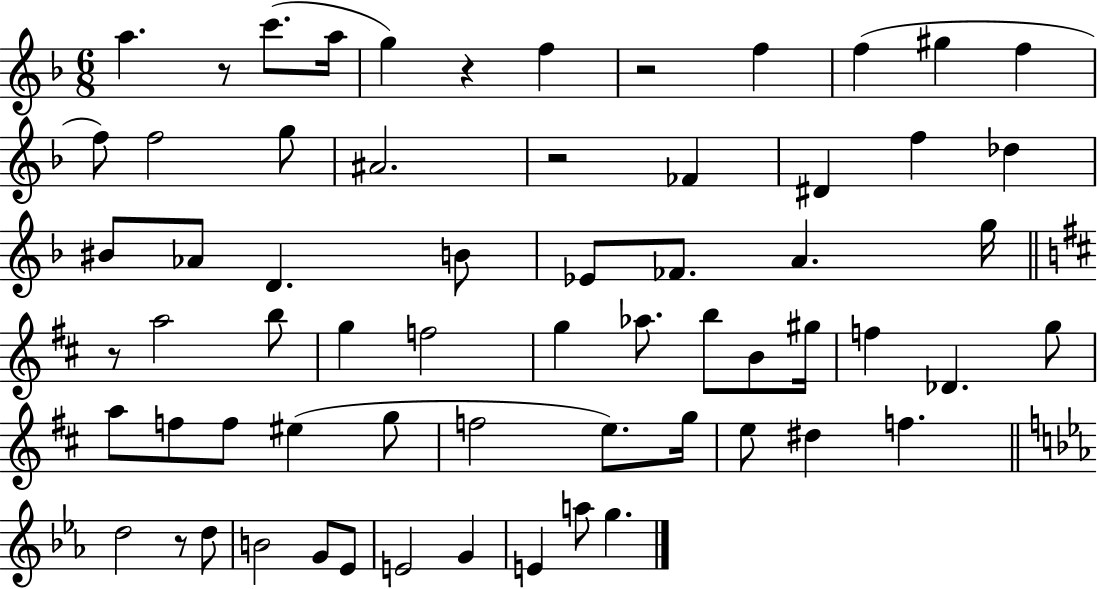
{
  \clef treble
  \numericTimeSignature
  \time 6/8
  \key f \major
  a''4. r8 c'''8.( a''16 | g''4) r4 f''4 | r2 f''4 | f''4( gis''4 f''4 | \break f''8) f''2 g''8 | ais'2. | r2 fes'4 | dis'4 f''4 des''4 | \break bis'8 aes'8 d'4. b'8 | ees'8 fes'8. a'4. g''16 | \bar "||" \break \key b \minor r8 a''2 b''8 | g''4 f''2 | g''4 aes''8. b''8 b'8 gis''16 | f''4 des'4. g''8 | \break a''8 f''8 f''8 eis''4( g''8 | f''2 e''8.) g''16 | e''8 dis''4 f''4. | \bar "||" \break \key ees \major d''2 r8 d''8 | b'2 g'8 ees'8 | e'2 g'4 | e'4 a''8 g''4. | \break \bar "|."
}